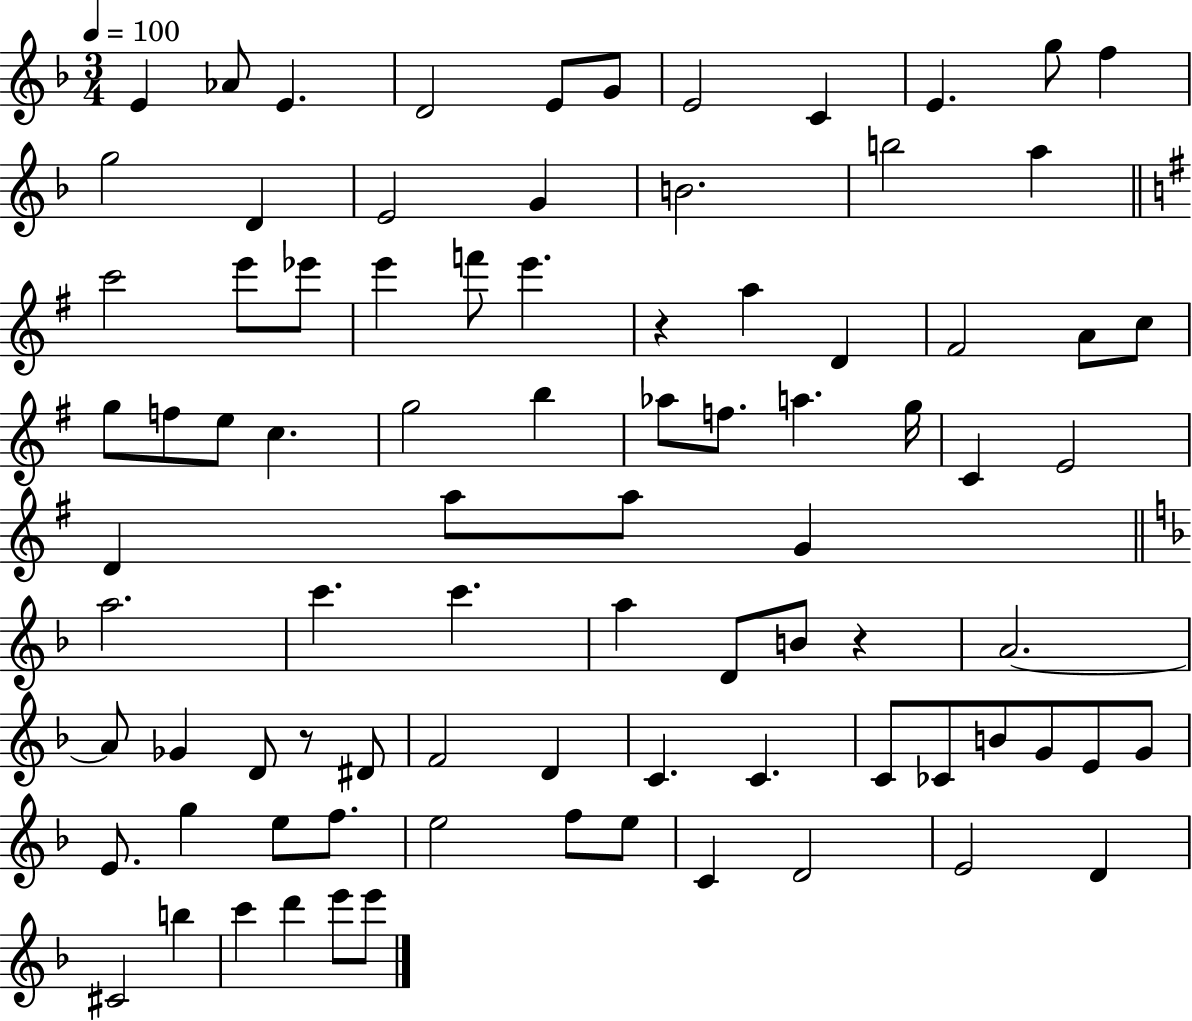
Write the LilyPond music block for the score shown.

{
  \clef treble
  \numericTimeSignature
  \time 3/4
  \key f \major
  \tempo 4 = 100
  e'4 aes'8 e'4. | d'2 e'8 g'8 | e'2 c'4 | e'4. g''8 f''4 | \break g''2 d'4 | e'2 g'4 | b'2. | b''2 a''4 | \break \bar "||" \break \key e \minor c'''2 e'''8 ees'''8 | e'''4 f'''8 e'''4. | r4 a''4 d'4 | fis'2 a'8 c''8 | \break g''8 f''8 e''8 c''4. | g''2 b''4 | aes''8 f''8. a''4. g''16 | c'4 e'2 | \break d'4 a''8 a''8 g'4 | \bar "||" \break \key f \major a''2. | c'''4. c'''4. | a''4 d'8 b'8 r4 | a'2.~ | \break a'8 ges'4 d'8 r8 dis'8 | f'2 d'4 | c'4. c'4. | c'8 ces'8 b'8 g'8 e'8 g'8 | \break e'8. g''4 e''8 f''8. | e''2 f''8 e''8 | c'4 d'2 | e'2 d'4 | \break cis'2 b''4 | c'''4 d'''4 e'''8 e'''8 | \bar "|."
}